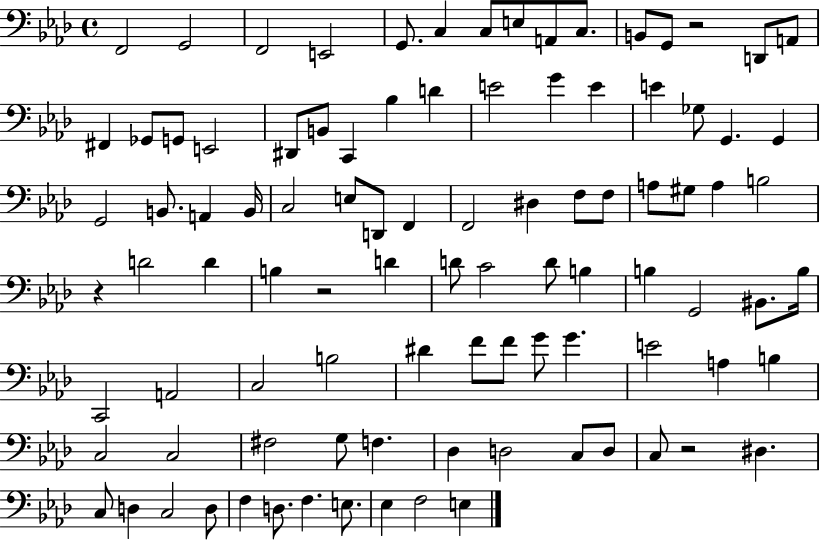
{
  \clef bass
  \time 4/4
  \defaultTimeSignature
  \key aes \major
  f,2 g,2 | f,2 e,2 | g,8. c4 c8 e8 a,8 c8. | b,8 g,8 r2 d,8 a,8 | \break fis,4 ges,8 g,8 e,2 | dis,8 b,8 c,4 bes4 d'4 | e'2 g'4 e'4 | e'4 ges8 g,4. g,4 | \break g,2 b,8. a,4 b,16 | c2 e8 d,8 f,4 | f,2 dis4 f8 f8 | a8 gis8 a4 b2 | \break r4 d'2 d'4 | b4 r2 d'4 | d'8 c'2 d'8 b4 | b4 g,2 bis,8. b16 | \break c,2 a,2 | c2 b2 | dis'4 f'8 f'8 g'8 g'4. | e'2 a4 b4 | \break c2 c2 | fis2 g8 f4. | des4 d2 c8 d8 | c8 r2 dis4. | \break c8 d4 c2 d8 | f4 d8. f4. e8. | ees4 f2 e4 | \bar "|."
}